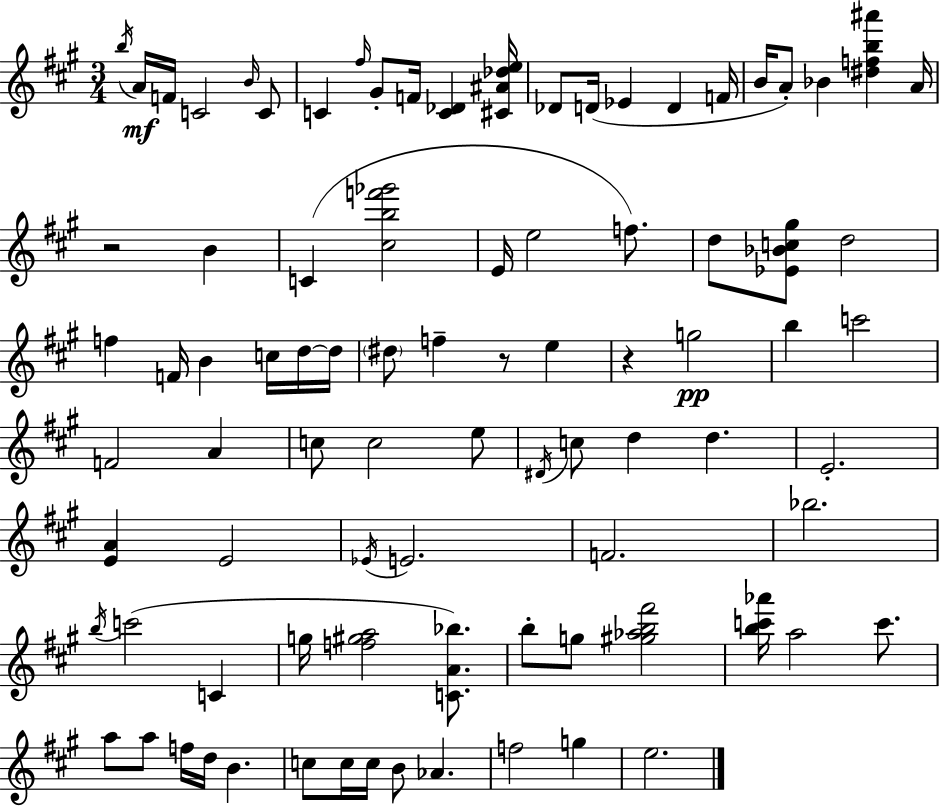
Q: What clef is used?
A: treble